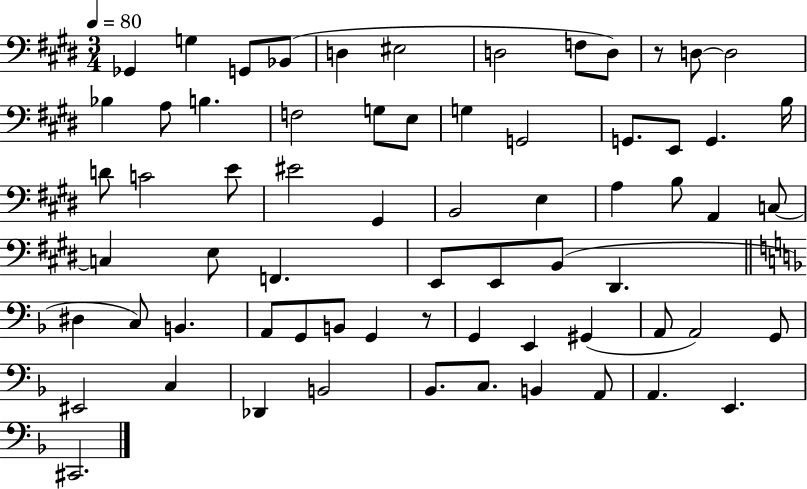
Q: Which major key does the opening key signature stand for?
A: E major